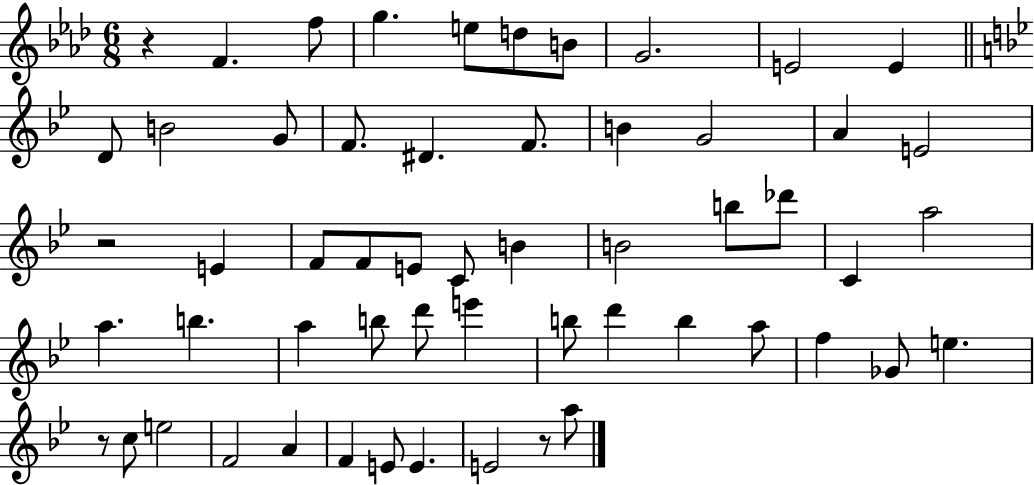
R/q F4/q. F5/e G5/q. E5/e D5/e B4/e G4/h. E4/h E4/q D4/e B4/h G4/e F4/e. D#4/q. F4/e. B4/q G4/h A4/q E4/h R/h E4/q F4/e F4/e E4/e C4/e B4/q B4/h B5/e Db6/e C4/q A5/h A5/q. B5/q. A5/q B5/e D6/e E6/q B5/e D6/q B5/q A5/e F5/q Gb4/e E5/q. R/e C5/e E5/h F4/h A4/q F4/q E4/e E4/q. E4/h R/e A5/e